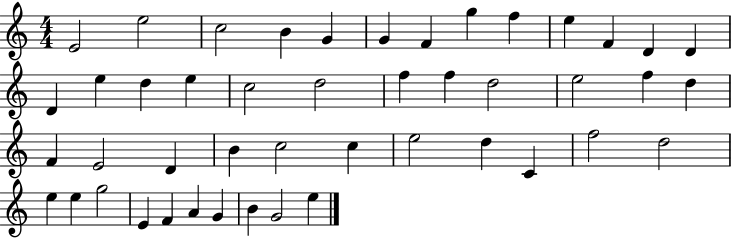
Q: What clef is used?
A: treble